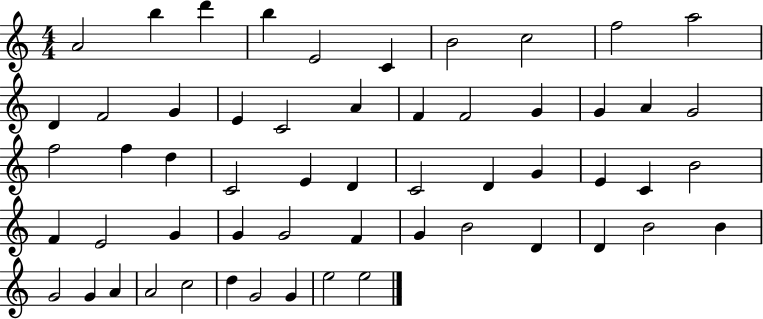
A4/h B5/q D6/q B5/q E4/h C4/q B4/h C5/h F5/h A5/h D4/q F4/h G4/q E4/q C4/h A4/q F4/q F4/h G4/q G4/q A4/q G4/h F5/h F5/q D5/q C4/h E4/q D4/q C4/h D4/q G4/q E4/q C4/q B4/h F4/q E4/h G4/q G4/q G4/h F4/q G4/q B4/h D4/q D4/q B4/h B4/q G4/h G4/q A4/q A4/h C5/h D5/q G4/h G4/q E5/h E5/h